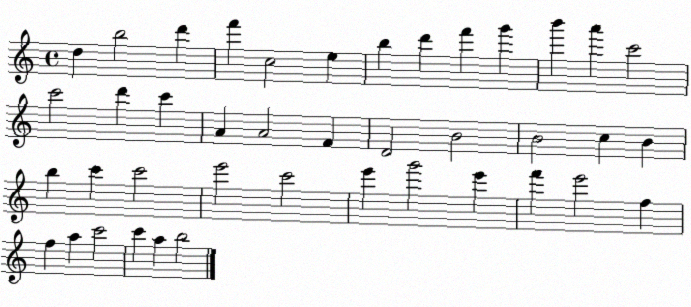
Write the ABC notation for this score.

X:1
T:
M:C
L:1/8
K:C
d2 b4 d'2 | f'2 c4 e2 | b2 d'2 f'2 g'2 | b'2 a'2 c'4 |
c'4 d'2 c'2 | A2 A4 F2 | D4 B4 | B4 c2 B2 |
b2 c'2 c'4 | e'4 c'4 | e'2 g'4 e'2 | f'2 e'4 f2 |
f2 a2 c'4 | c'2 a2 b4 |]